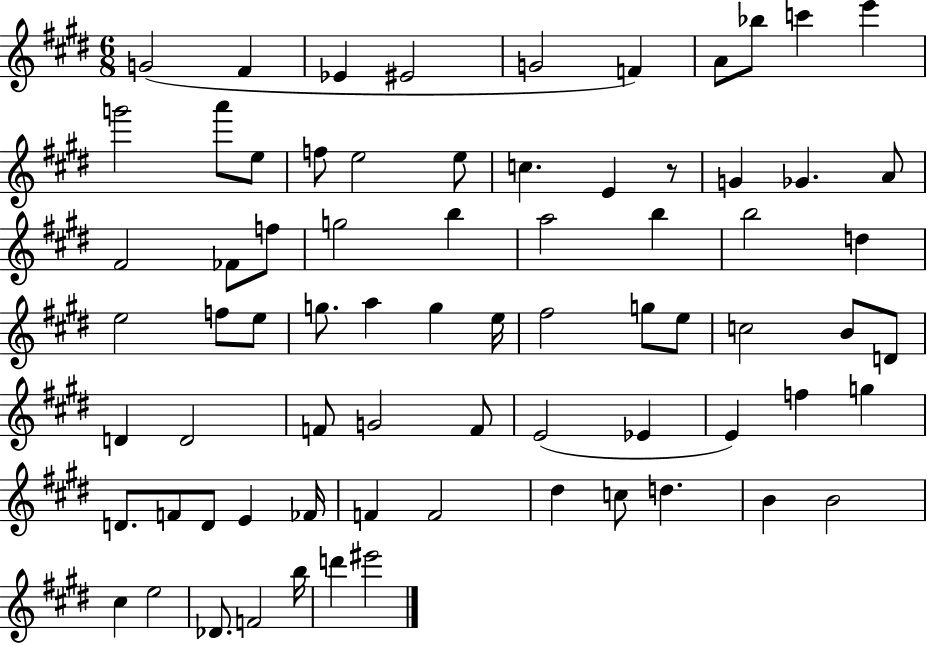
X:1
T:
M:6/8
L:1/8
K:E
(=G4 F2 | _E2 ^E4 | =G4 =F2) | A _b =c'2 e'2 |
=g'4 a' e | =f e4 e | =c3 E2 z | =G2 _G3 A |
F4 _F =f | =g4 b2 | a4 b2 | b4 =d2 |
e4 =f e | =g3/2 a2 =g2 e/2 | f4 =g e | =c4 B =D |
=D2 =D4 | =F =G4 =F | (E4 _E2 | E2) =f2 =g2 |
=D3/2 =F =D E2 _F/2 | =F2 =F4 | d2 =c =d3 | B2 B4 |
c2 e4 | _D3/2 =F4 b/2 | =d'2 ^e'4 |]